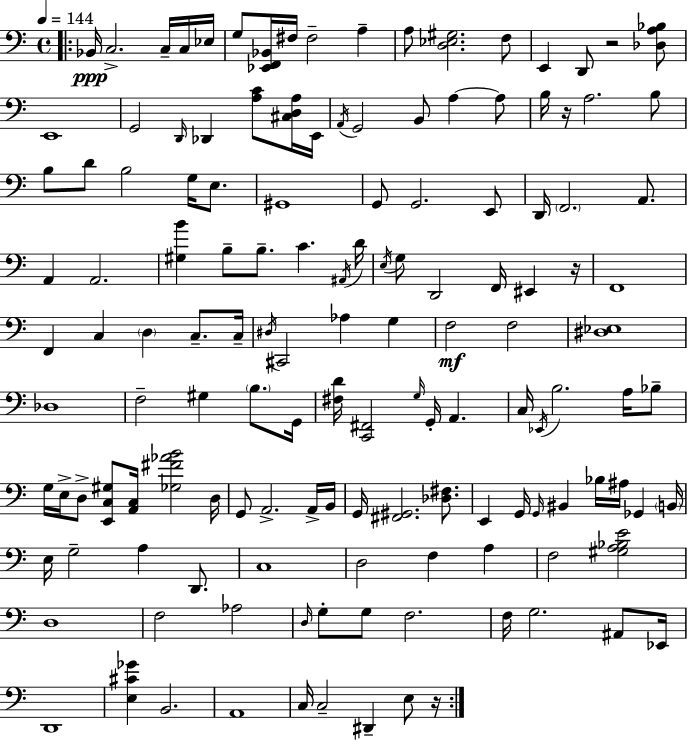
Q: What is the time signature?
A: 4/4